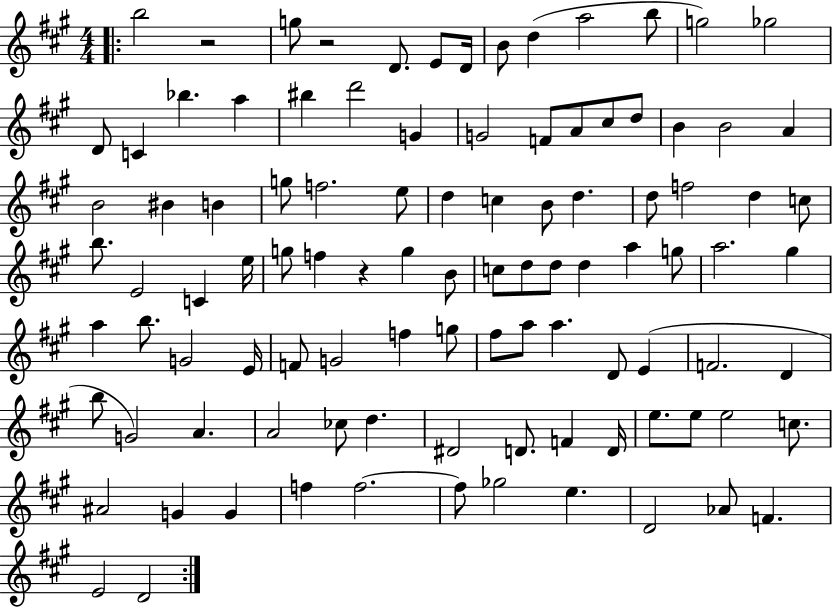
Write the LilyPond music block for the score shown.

{
  \clef treble
  \numericTimeSignature
  \time 4/4
  \key a \major
  \repeat volta 2 { \bar ".|:" b''2 r2 | g''8 r2 d'8. e'8 d'16 | b'8 d''4( a''2 b''8 | g''2) ges''2 | \break d'8 c'4 bes''4. a''4 | bis''4 d'''2 g'4 | g'2 f'8 a'8 cis''8 d''8 | b'4 b'2 a'4 | \break b'2 bis'4 b'4 | g''8 f''2. e''8 | d''4 c''4 b'8 d''4. | d''8 f''2 d''4 c''8 | \break b''8. e'2 c'4 e''16 | g''8 f''4 r4 g''4 b'8 | c''8 d''8 d''8 d''4 a''4 g''8 | a''2. gis''4 | \break a''4 b''8. g'2 e'16 | f'8 g'2 f''4 g''8 | fis''8 a''8 a''4. d'8 e'4( | f'2. d'4 | \break b''8 g'2) a'4. | a'2 ces''8 d''4. | dis'2 d'8. f'4 d'16 | e''8. e''8 e''2 c''8. | \break ais'2 g'4 g'4 | f''4 f''2.~ | f''8 ges''2 e''4. | d'2 aes'8 f'4. | \break e'2 d'2 | }
}